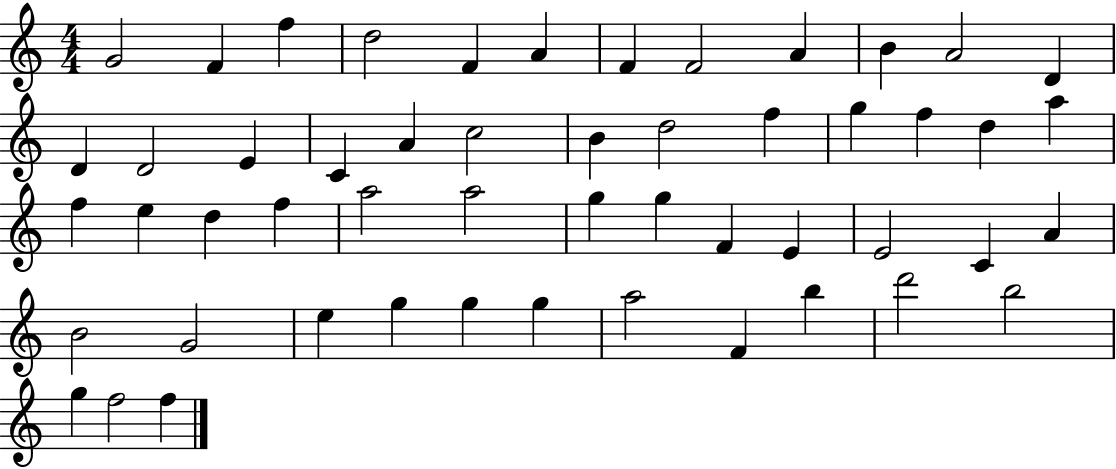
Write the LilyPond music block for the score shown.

{
  \clef treble
  \numericTimeSignature
  \time 4/4
  \key c \major
  g'2 f'4 f''4 | d''2 f'4 a'4 | f'4 f'2 a'4 | b'4 a'2 d'4 | \break d'4 d'2 e'4 | c'4 a'4 c''2 | b'4 d''2 f''4 | g''4 f''4 d''4 a''4 | \break f''4 e''4 d''4 f''4 | a''2 a''2 | g''4 g''4 f'4 e'4 | e'2 c'4 a'4 | \break b'2 g'2 | e''4 g''4 g''4 g''4 | a''2 f'4 b''4 | d'''2 b''2 | \break g''4 f''2 f''4 | \bar "|."
}